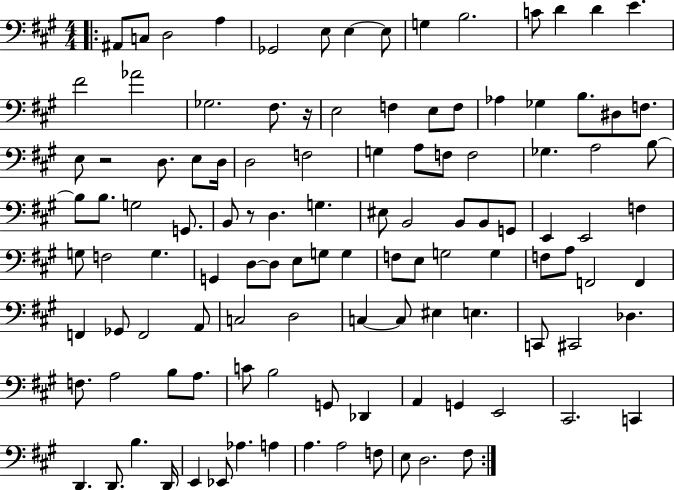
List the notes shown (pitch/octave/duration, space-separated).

A#2/e C3/e D3/h A3/q Gb2/h E3/e E3/q E3/e G3/q B3/h. C4/e D4/q D4/q E4/q. F#4/h Ab4/h Gb3/h. F#3/e. R/s E3/h F3/q E3/e F3/e Ab3/q Gb3/q B3/e. D#3/e F3/e. E3/e R/h D3/e. E3/e D3/s D3/h F3/h G3/q A3/e F3/e F3/h Gb3/q. A3/h B3/e B3/e B3/e. G3/h G2/e. B2/e R/e D3/q. G3/q. E#3/e B2/h B2/e B2/e G2/e E2/q E2/h F3/q G3/e F3/h G3/q. G2/q D3/e D3/e E3/e G3/e G3/q F3/e E3/e G3/h G3/q F3/e A3/e F2/h F2/q F2/q Gb2/e F2/h A2/e C3/h D3/h C3/q C3/e E#3/q E3/q. C2/e C#2/h Db3/q. F3/e. A3/h B3/e A3/e. C4/e B3/h G2/e Db2/q A2/q G2/q E2/h C#2/h. C2/q D2/q. D2/e. B3/q. D2/s E2/q Eb2/e Ab3/q. A3/q A3/q. A3/h F3/e E3/e D3/h. F#3/e